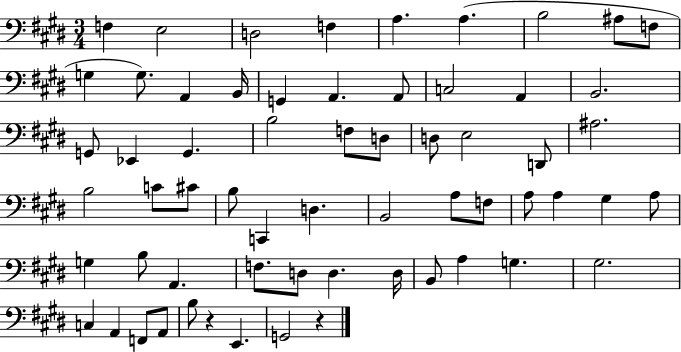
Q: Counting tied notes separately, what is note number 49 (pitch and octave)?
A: D3